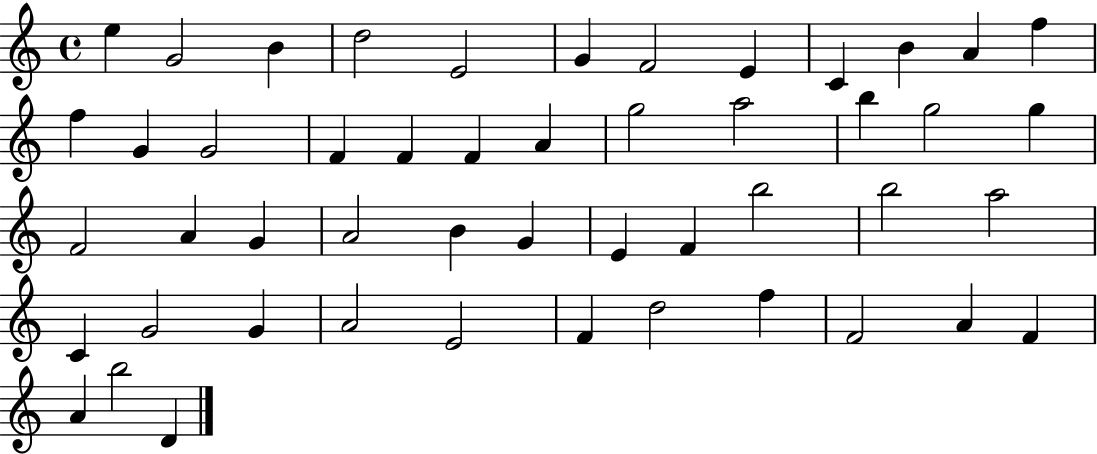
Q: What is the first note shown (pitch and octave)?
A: E5